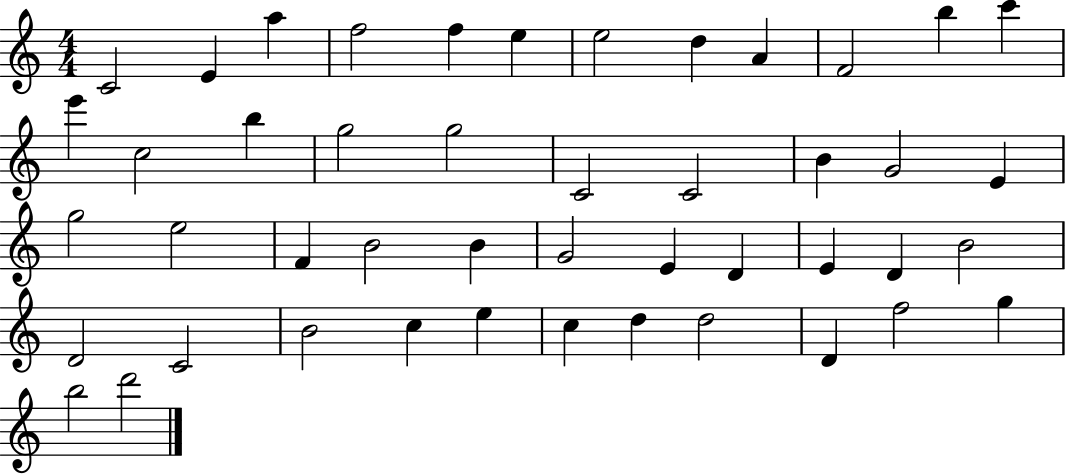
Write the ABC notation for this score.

X:1
T:
M:4/4
L:1/8
K:C
C4 E2 a2 | f4 f2 e2 | e4 d2 A2 | F4 b2 c'2 |
e'2 c4 b2 | g4 g4 | C4 C4 | B2 G4 E2 |
g4 e4 | F2 B4 B2 | G4 E2 D2 | E2 D2 B4 |
D4 C4 | B4 c2 e2 | c2 d2 d4 | D2 f4 g2 |
b4 d'4 |]